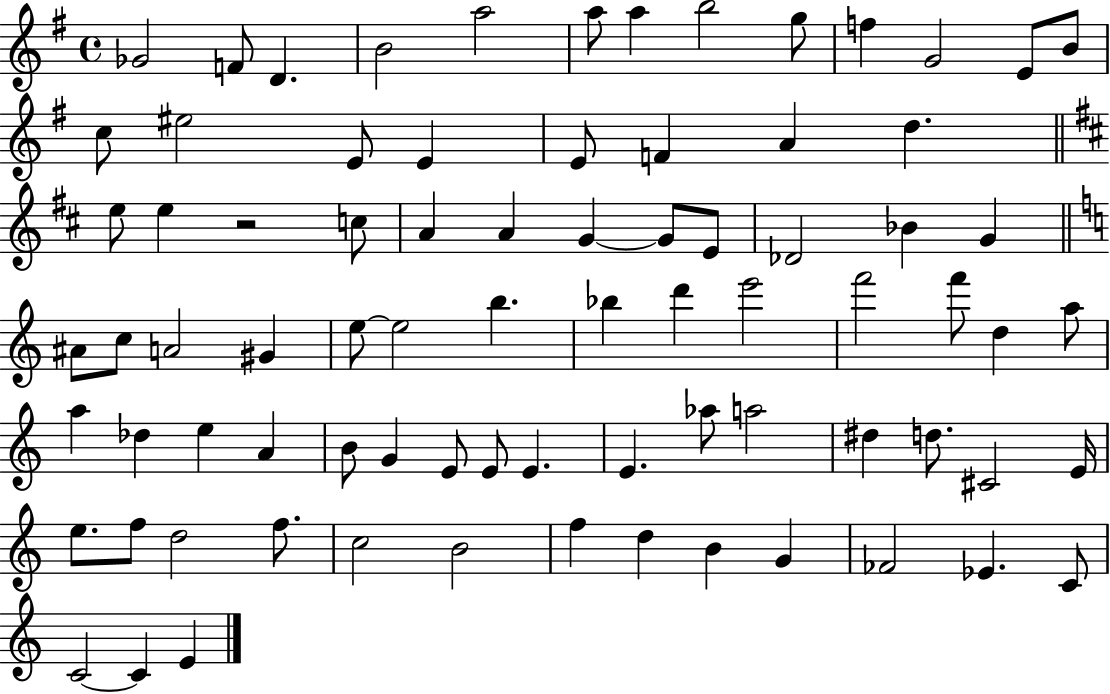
{
  \clef treble
  \time 4/4
  \defaultTimeSignature
  \key g \major
  ges'2 f'8 d'4. | b'2 a''2 | a''8 a''4 b''2 g''8 | f''4 g'2 e'8 b'8 | \break c''8 eis''2 e'8 e'4 | e'8 f'4 a'4 d''4. | \bar "||" \break \key b \minor e''8 e''4 r2 c''8 | a'4 a'4 g'4~ g'8 e'8 | des'2 bes'4 g'4 | \bar "||" \break \key c \major ais'8 c''8 a'2 gis'4 | e''8~ e''2 b''4. | bes''4 d'''4 e'''2 | f'''2 f'''8 d''4 a''8 | \break a''4 des''4 e''4 a'4 | b'8 g'4 e'8 e'8 e'4. | e'4. aes''8 a''2 | dis''4 d''8. cis'2 e'16 | \break e''8. f''8 d''2 f''8. | c''2 b'2 | f''4 d''4 b'4 g'4 | fes'2 ees'4. c'8 | \break c'2~ c'4 e'4 | \bar "|."
}